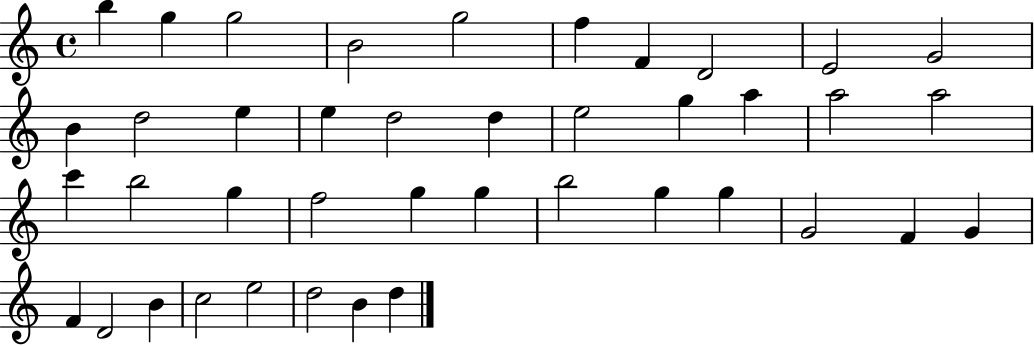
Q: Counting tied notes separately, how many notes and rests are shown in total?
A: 41